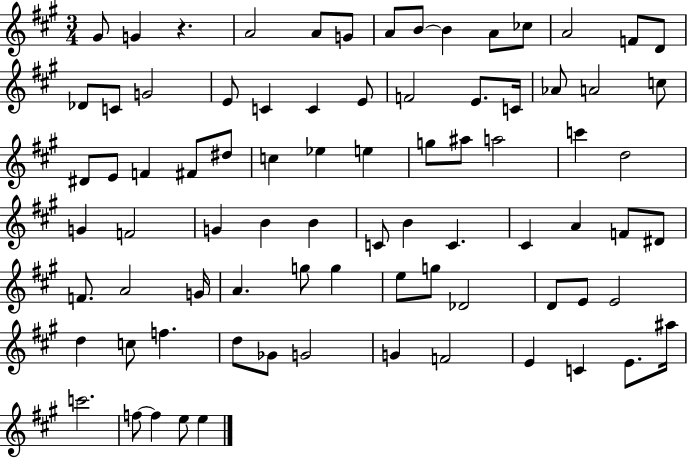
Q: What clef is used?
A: treble